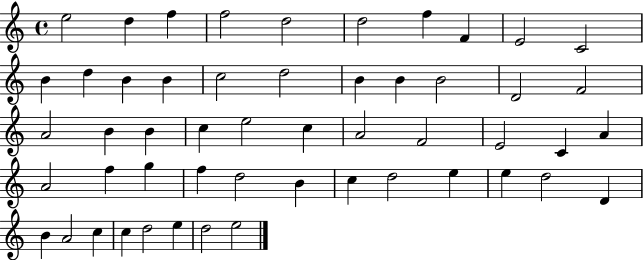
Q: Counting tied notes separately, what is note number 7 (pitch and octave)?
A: F5